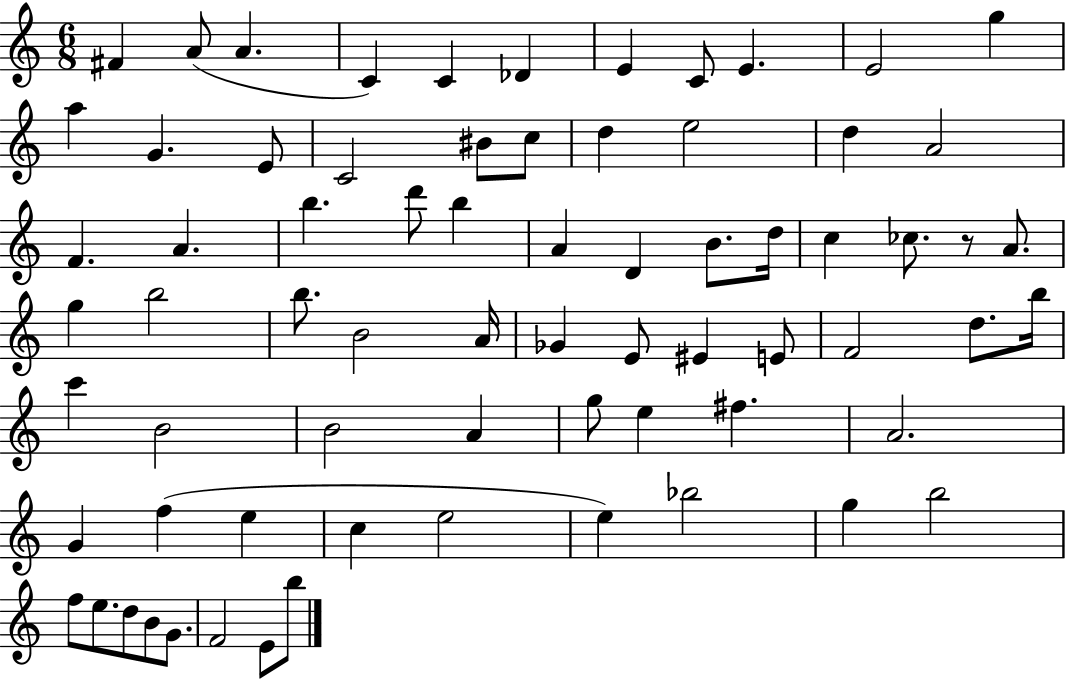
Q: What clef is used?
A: treble